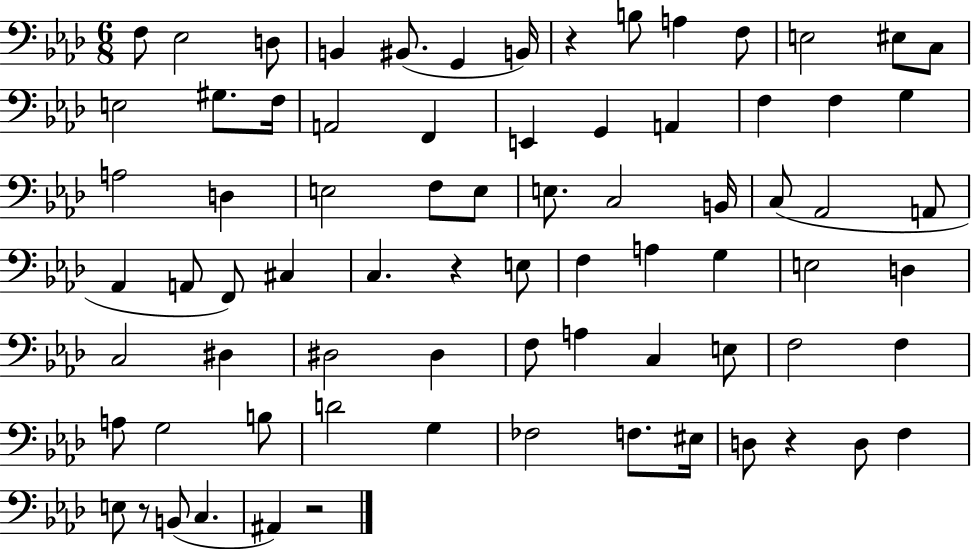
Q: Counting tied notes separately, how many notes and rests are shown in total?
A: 76